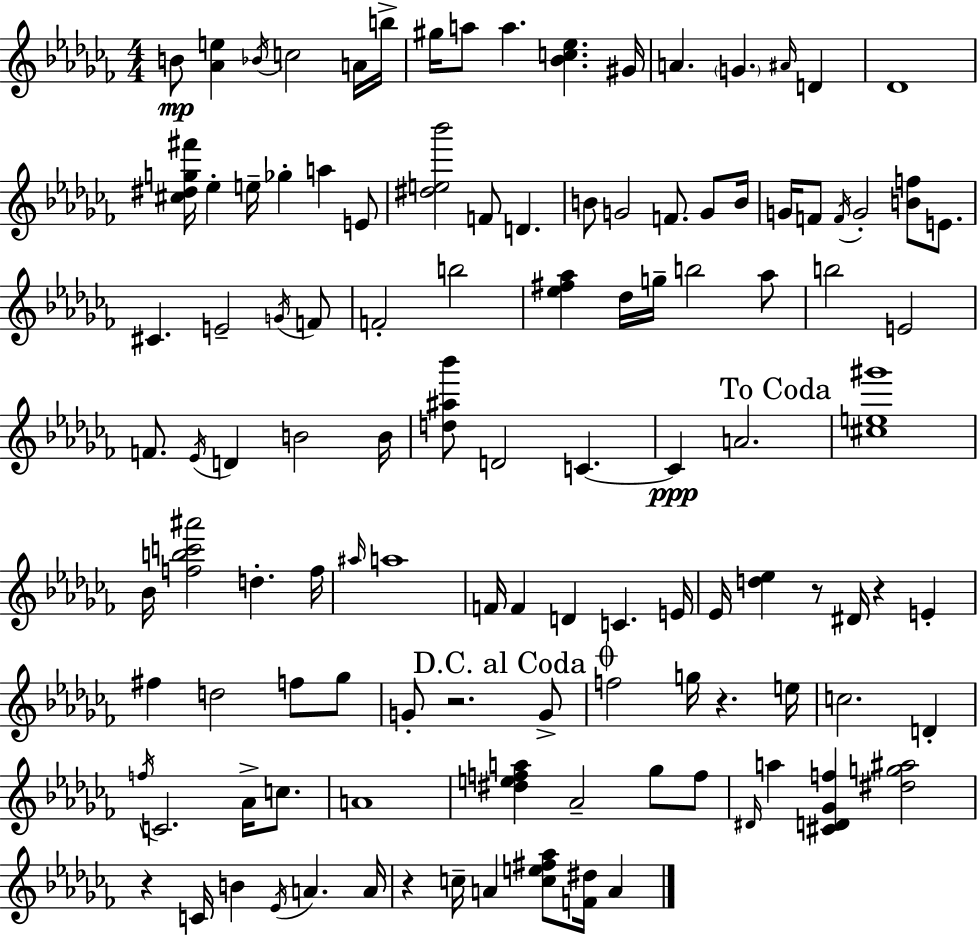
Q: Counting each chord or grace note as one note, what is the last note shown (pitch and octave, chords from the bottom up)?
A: A4